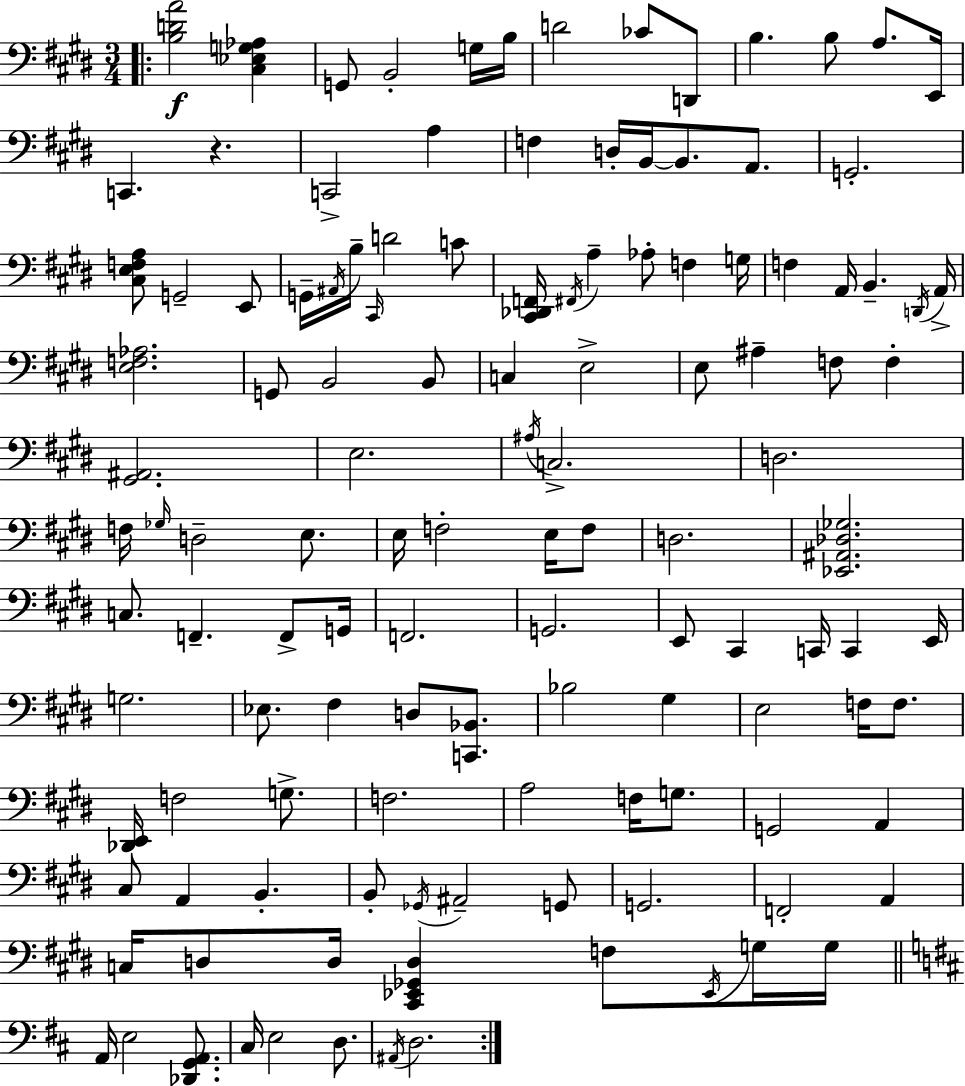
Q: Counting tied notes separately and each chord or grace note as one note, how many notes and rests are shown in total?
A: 124